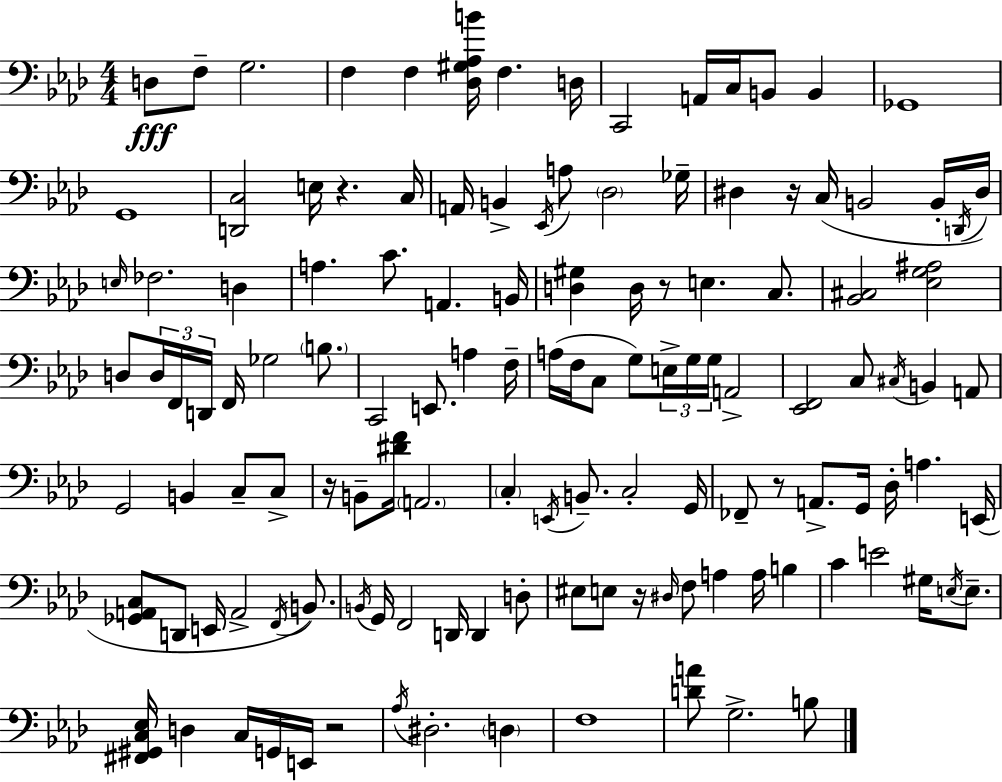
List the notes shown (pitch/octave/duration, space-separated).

D3/e F3/e G3/h. F3/q F3/q [Db3,G#3,Ab3,B4]/s F3/q. D3/s C2/h A2/s C3/s B2/e B2/q Gb2/w G2/w [D2,C3]/h E3/s R/q. C3/s A2/s B2/q {Eb2/s} A3/e Db3/h Gb3/s D#3/q R/s C3/s B2/h B2/s {D2/s} D#3/s {E3/s} Fb3/h. D3/q A3/q. C4/e. A2/q. B2/s [D3,G#3]/q D3/s R/e E3/q. C3/e. [Bb2,C#3]/h [Eb3,G3,A#3]/h D3/e 3(D3/s F2/s D2/s) F2/s Gb3/h B3/e. C2/h E2/e. A3/q F3/s A3/s F3/s C3/e G3/e 3(E3/s G3/s G3/s) A2/h [Eb2,F2]/h C3/e {C#3/s} B2/q A2/e G2/h B2/q C3/e C3/e R/s B2/e [D#4,F4]/s A2/h. C3/q {E2/s} B2/e. C3/h G2/s Fb2/e R/e A2/e. G2/s Db3/s A3/q. E2/s [Gb2,A2,C3]/e D2/e E2/s A2/h {F2/s} B2/e. {B2/s} G2/s F2/h D2/s D2/q D3/e E#3/e E3/e R/s {D#3/s} F3/e A3/q A3/s B3/q C4/q E4/h G#3/s {E3/s} E3/e. [F#2,G#2,C3,Eb3]/s D3/q C3/s G2/s E2/s R/h {Ab3/s} D#3/h. D3/q F3/w [D4,A4]/e G3/h. B3/e